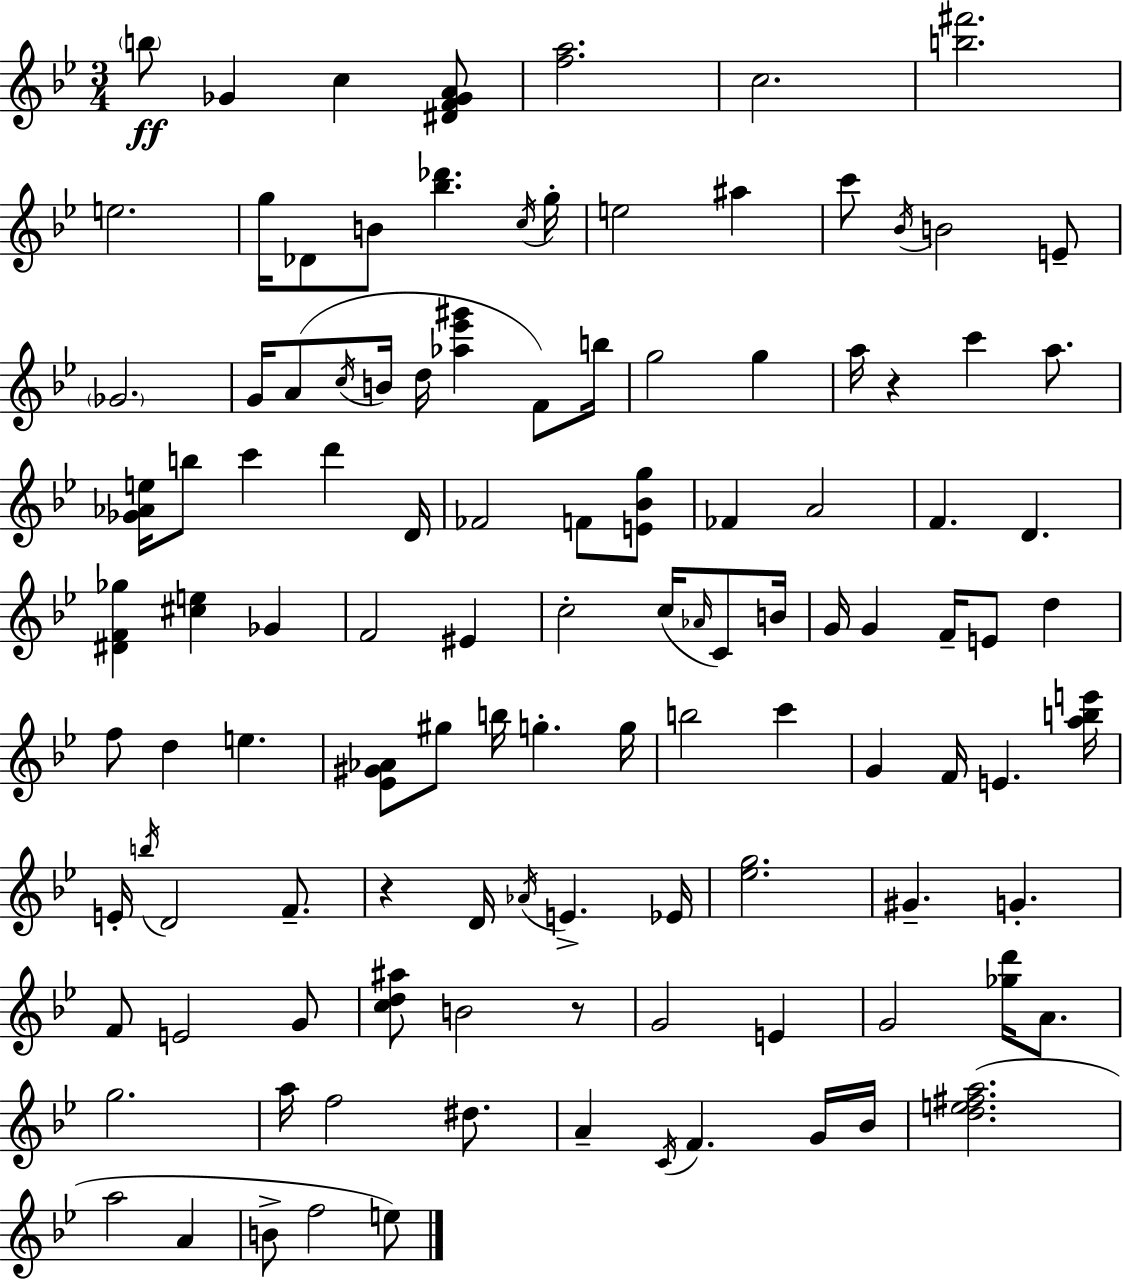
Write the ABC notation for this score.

X:1
T:
M:3/4
L:1/8
K:Gm
!ff!=b _G2 c2 [^DF_GA] | [fa]6 | c6 | [=b^f']6 |
=e6 | g/2 _D =B [_b_d']3 {/c/2} .g/2 | =e4 ^a2 | c' {/B/2} =B4 !tenuto!=E |
_G6 | G/2 (A {/c/2} =B/2 d/2 [_ae'^g']2 F) =b/2 | g4 g2 | a/2 z2 c'2 a3/2 |
[_G_A=e]/2 =b c'2 d'2 D/2 | _F4 =F [=EBg] | _F2 A4 | F3 D3 |
[^DF_g]2 [^c=e]2 _G2 | F4 ^E2 | .c4 (c/2 {_A/2} C) =B/2 | G/2 G2 !tenuto!F/2 =E d2 |
f d2 =e3 | [E^G_A] ^g =b/2 .=g3 =g/2 | =b4 c'2 | G2 F/2 =E3 [a=b=e']/2 |
.=E/2 {/=b/2} D4 !tenuto!F3/2 | z2 D/2 {/_A/2} !accent!=E3 _E/2 | [eg]6 | !tenuto!^G3 .=G3 |
F =E4 G | [cd^a] =B4 z | G4 =E2 | G4 [_gd']/2 A3/2 |
g6 | a/2 f4 ^d3/2 | !tenuto!A2 {/C/2} F3 G/2 B/2 | ([d=e^fa]6 |
a4 A2 | !accent!=B f4 =e) |]